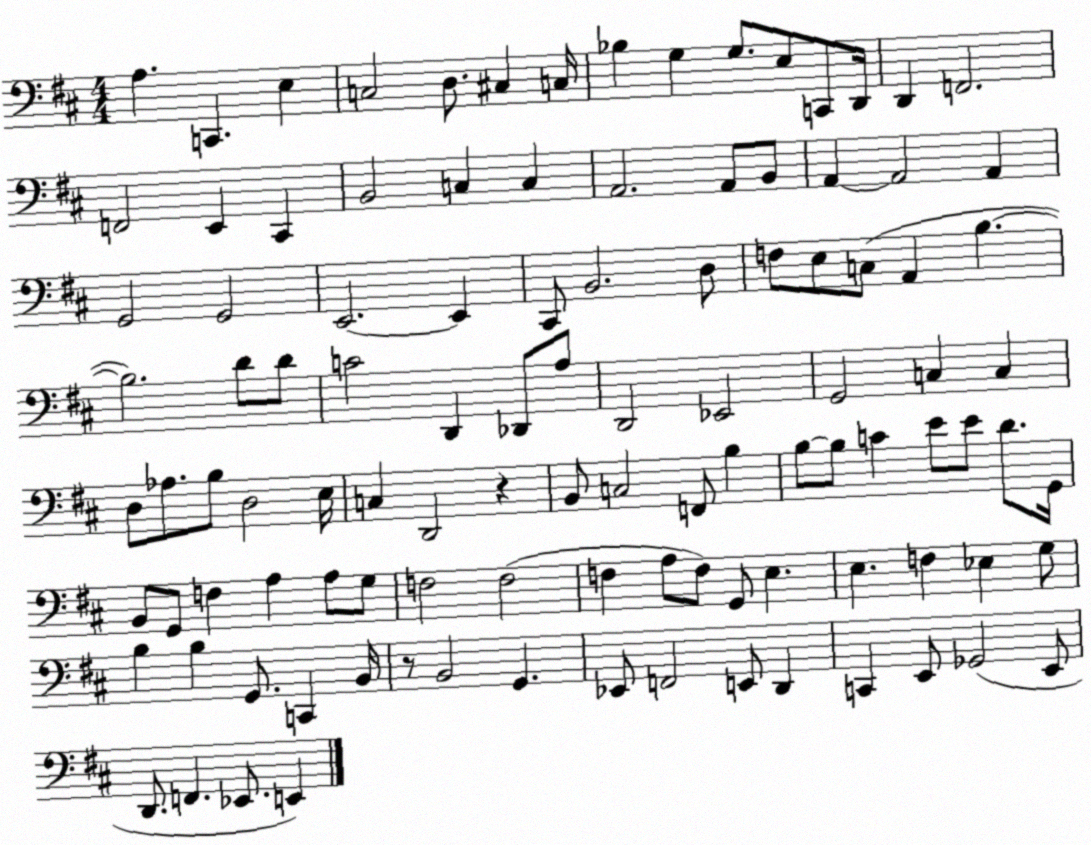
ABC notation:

X:1
T:
M:4/4
L:1/8
K:D clef=bass
A,3 =C,,3 E,2 | =C,4 D,3/2 ^C,2 =C,/2 | _B,2 G,2 G,3/2 E, =C,, D,,/2 | D,,2 =F,,6 |
=F,,4 E,,2 C,,2 | B,,4 =C,2 =C,2 | A,,6 A,, B,, | A,,2- A,,4 A,,2 |
G,,4 G,,4 | E,,6- E,,2 | C,, B,,6 D, | =F, E, (=C, A,,2 B,3- |
B,6) D D | =C4 D,,2 _D,, A, | D,,4 _E,,4 | G,,4 =C,2 =C,2 |
D, _A,3/2 B, D,4 E,/2 | =C,2 D,,4 z2 | B,, =C,4 =F,, B,2 | B,- B, =C2 E E D3/2 G,,/2 |
B,, G,, =F,2 A,2 A, G, | =F,4 (=F,4 | =F,2 A, =F,) G,, E,3 | E,3 =F,2 _E,2 G, |
B,2 B,2 G,,3/2 =C,,2 B,,/2 | z B,,4 G,,3 | _E,, =F,,4 =E,, D,,2 | =C,,2 E,, (_G,,4 E,, |
D,,3/2 =F,,3 _E,,3/2 =E,,2) |]